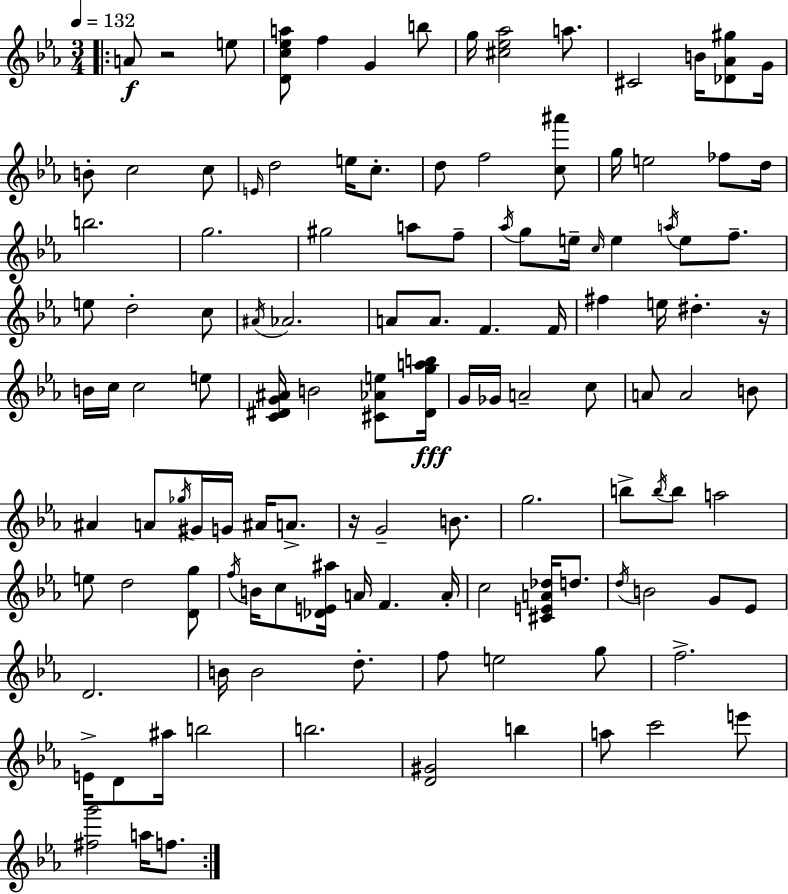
X:1
T:
M:3/4
L:1/8
Q:1/4=132
K:Eb
|: !f!=A z4 =e | [Dce=a] f2 G2 =b | g/2 [^cea]4 =a3/2 | ^C4 =B/2 [_DA^g] =G/2 |
.=B c4 c | {=E/2} d4 =e/2 .c3/2 | d f4 [c^a'] | g/2 =e4 _f d/2 |
=b6 | g6 | ^g4 =a !tenuto!f | {/a/2} g !tenuto!=e/2 {c/2} =e2 {/=a/2} =e !tenuto!f3/2 |
=e .d4 c | {/^A/2} _A6 | =A =A3/2 F3 F/2 | ^f2 =e/2 .^d3 z/2 |
=B/2 c/2 c4 =e | [C^DG^A]/2 =B4 [^C_A=e] !fff![^Dg=a=b]/2 | G/2 _G/2 !tenuto!=A4 c | =A =A4 =B |
^A2 =A {/_g/2} ^G/2 =G/2 ^A/2 !accent!=A3/2 | z/2 !tenuto!G4 =B3/2 | g6 | !accent!=b {/=b/2} =b =a4 |
=e d4 [Dg] | {/f/2} =B/2 c [_D=E^a]/2 =A/2 F3 .=A/2 | c4 [^C=E=A_d]/2 =d3/2 | {/d/2} =B4 G E |
D6 | =B/2 =B4 .d3/2 | f =e4 g | !accent!f6 |
!accent!=E/2 D ^a/2 =b4 | =b6 | [D^G]4 =b2 | =a c'4 =e' |
[^fg']4 =a/2 =f3/2 :|